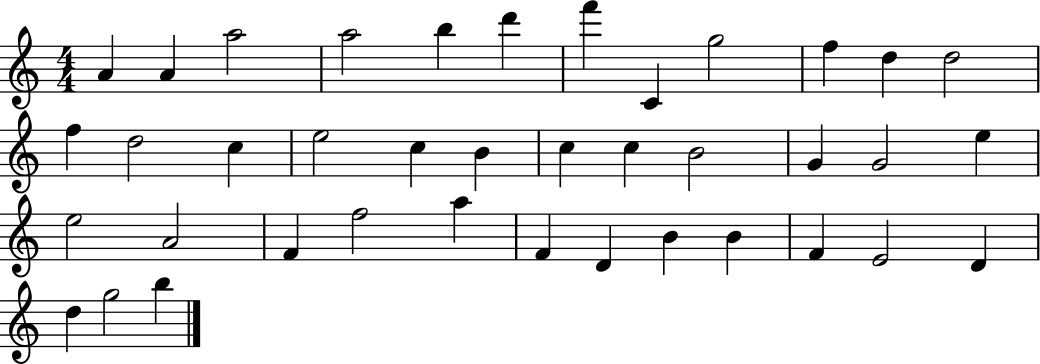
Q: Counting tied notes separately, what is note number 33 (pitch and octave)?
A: B4